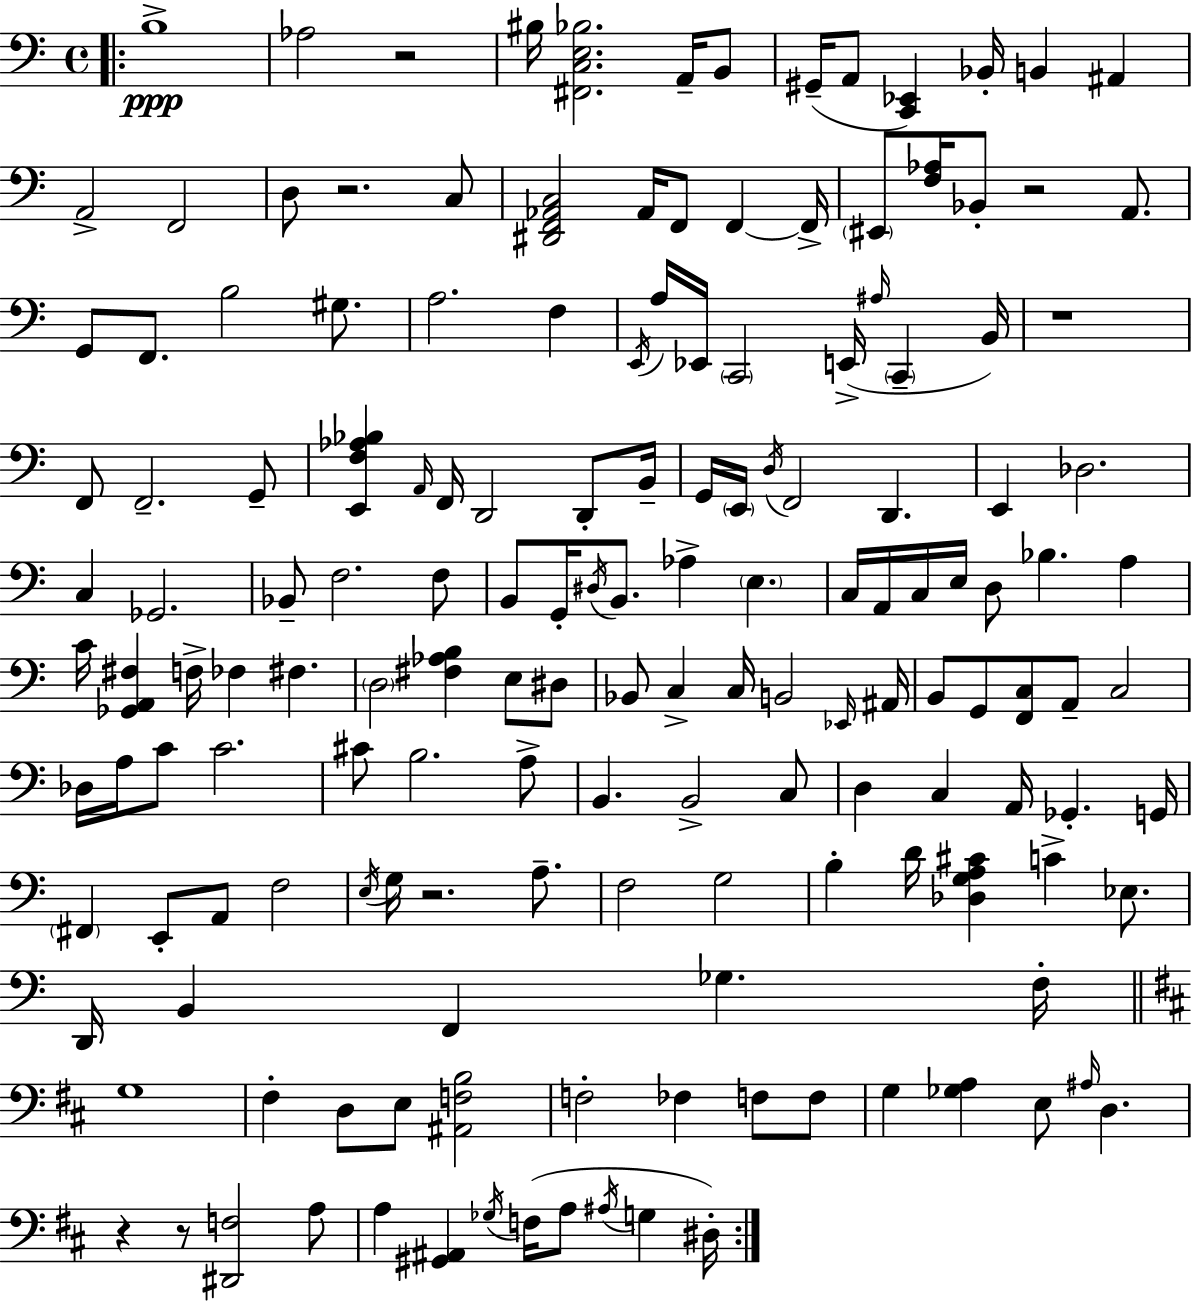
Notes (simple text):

B3/w Ab3/h R/h B#3/s [F#2,C3,E3,Bb3]/h. A2/s B2/e G#2/s A2/e [C2,Eb2]/q Bb2/s B2/q A#2/q A2/h F2/h D3/e R/h. C3/e [D#2,F2,Ab2,C3]/h Ab2/s F2/e F2/q F2/s E#2/e [F3,Ab3]/s Bb2/e R/h A2/e. G2/e F2/e. B3/h G#3/e. A3/h. F3/q {E2/s} A3/s Eb2/s C2/h E2/s {A#3/s} C2/q B2/s R/w F2/e F2/h. G2/e [E2,F3,Ab3,Bb3]/q {A2/s} F2/s D2/h D2/e B2/s G2/s E2/s {D3/s} F2/h D2/q. E2/q Db3/h. C3/q Gb2/h. Bb2/e F3/h. F3/e B2/e G2/s {D#3/s} B2/e. Ab3/q E3/q. C3/s A2/s C3/s E3/s D3/e Bb3/q. A3/q C4/s [Gb2,A2,F#3]/q F3/s Fb3/q F#3/q. D3/h [F#3,Ab3,B3]/q E3/e D#3/e Bb2/e C3/q C3/s B2/h {Eb2/s} A#2/s B2/e G2/e [F2,C3]/e A2/e C3/h Db3/s A3/s C4/e C4/h. C#4/e B3/h. A3/e B2/q. B2/h C3/e D3/q C3/q A2/s Gb2/q. G2/s F#2/q E2/e A2/e F3/h {E3/s} G3/s R/h. A3/e. F3/h G3/h B3/q D4/s [Db3,G3,A3,C#4]/q C4/q Eb3/e. D2/s B2/q F2/q Gb3/q. F3/s G3/w F#3/q D3/e E3/e [A#2,F3,B3]/h F3/h Fb3/q F3/e F3/e G3/q [Gb3,A3]/q E3/e {A#3/s} D3/q. R/q R/e [D#2,F3]/h A3/e A3/q [G#2,A#2]/q {Gb3/s} F3/s A3/e {A#3/s} G3/q D#3/s